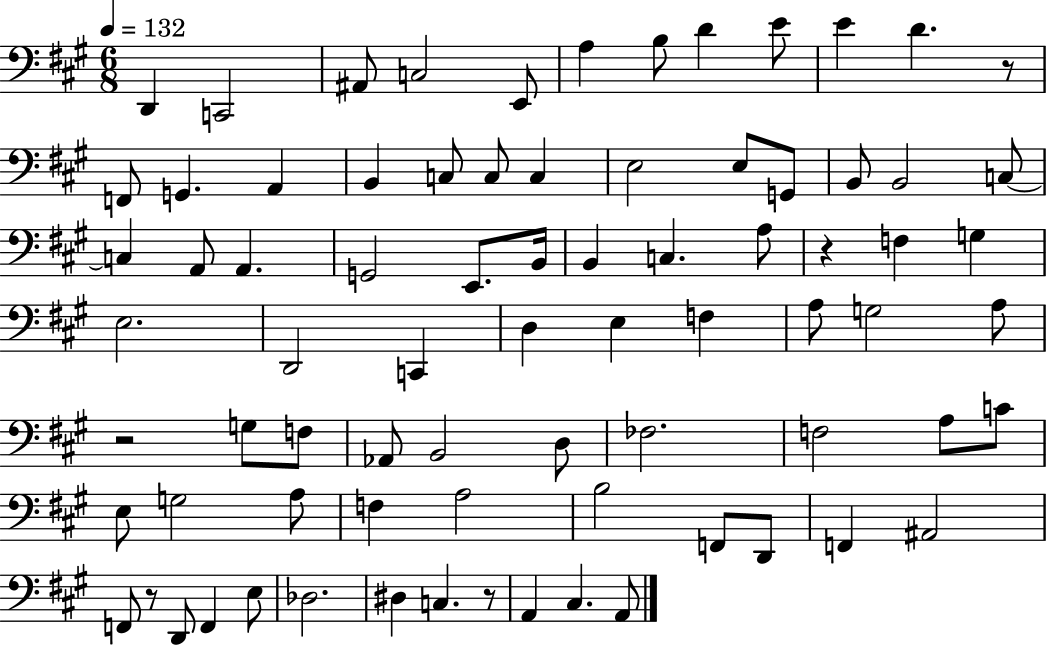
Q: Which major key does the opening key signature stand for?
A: A major